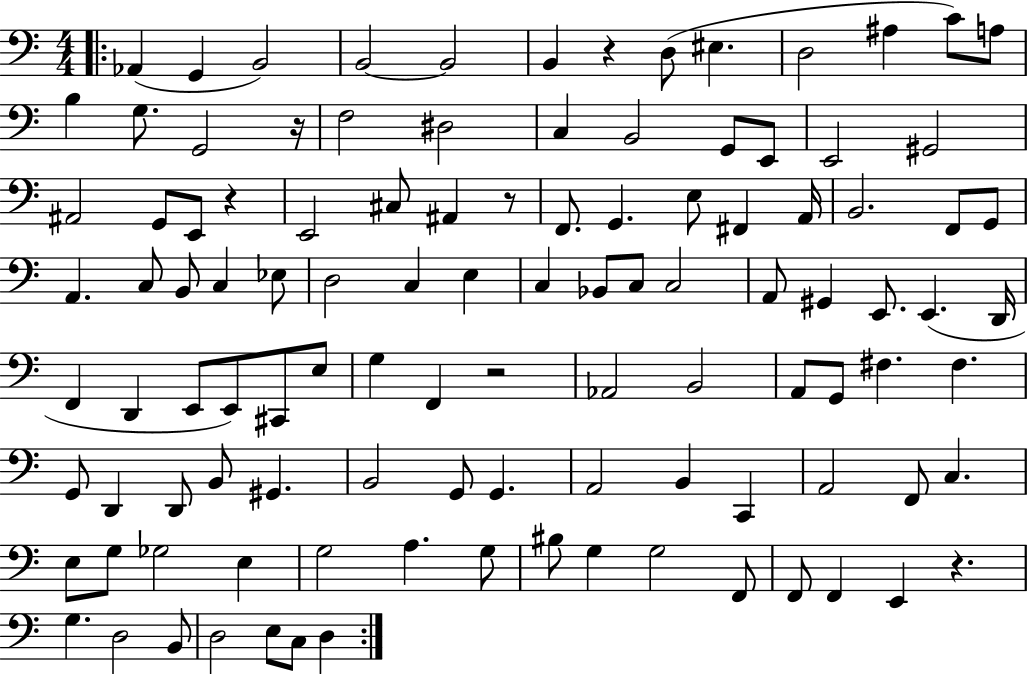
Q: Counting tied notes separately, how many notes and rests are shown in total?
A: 109